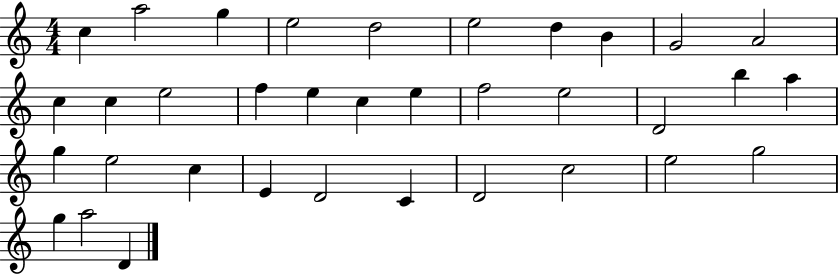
{
  \clef treble
  \numericTimeSignature
  \time 4/4
  \key c \major
  c''4 a''2 g''4 | e''2 d''2 | e''2 d''4 b'4 | g'2 a'2 | \break c''4 c''4 e''2 | f''4 e''4 c''4 e''4 | f''2 e''2 | d'2 b''4 a''4 | \break g''4 e''2 c''4 | e'4 d'2 c'4 | d'2 c''2 | e''2 g''2 | \break g''4 a''2 d'4 | \bar "|."
}